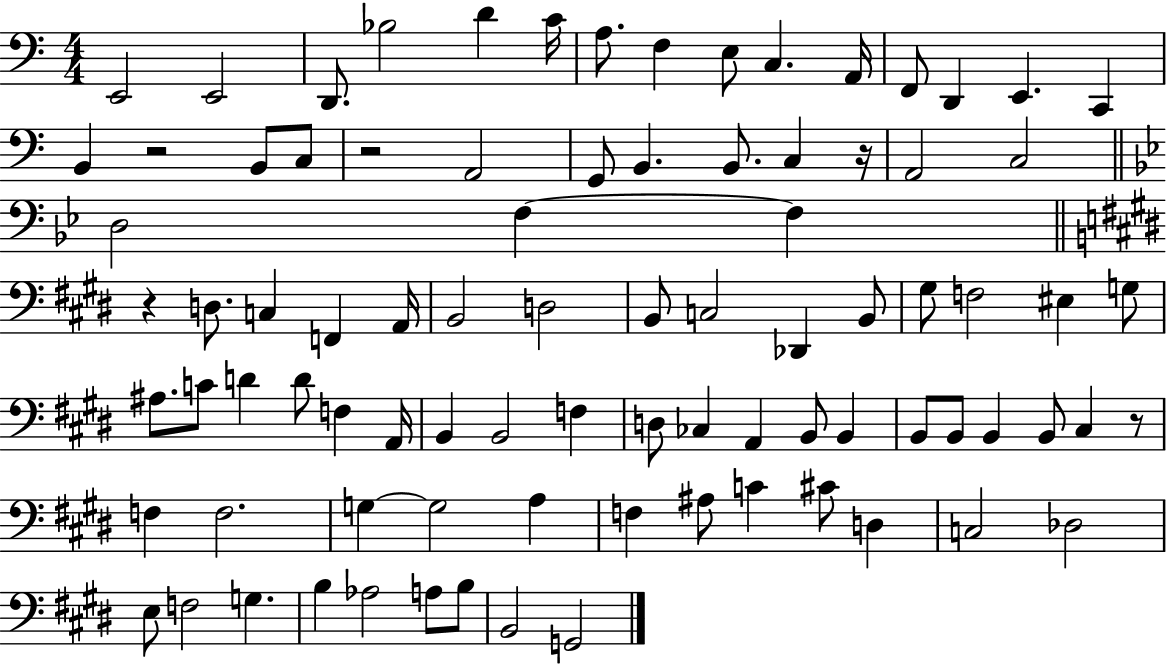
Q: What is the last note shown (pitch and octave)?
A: G2